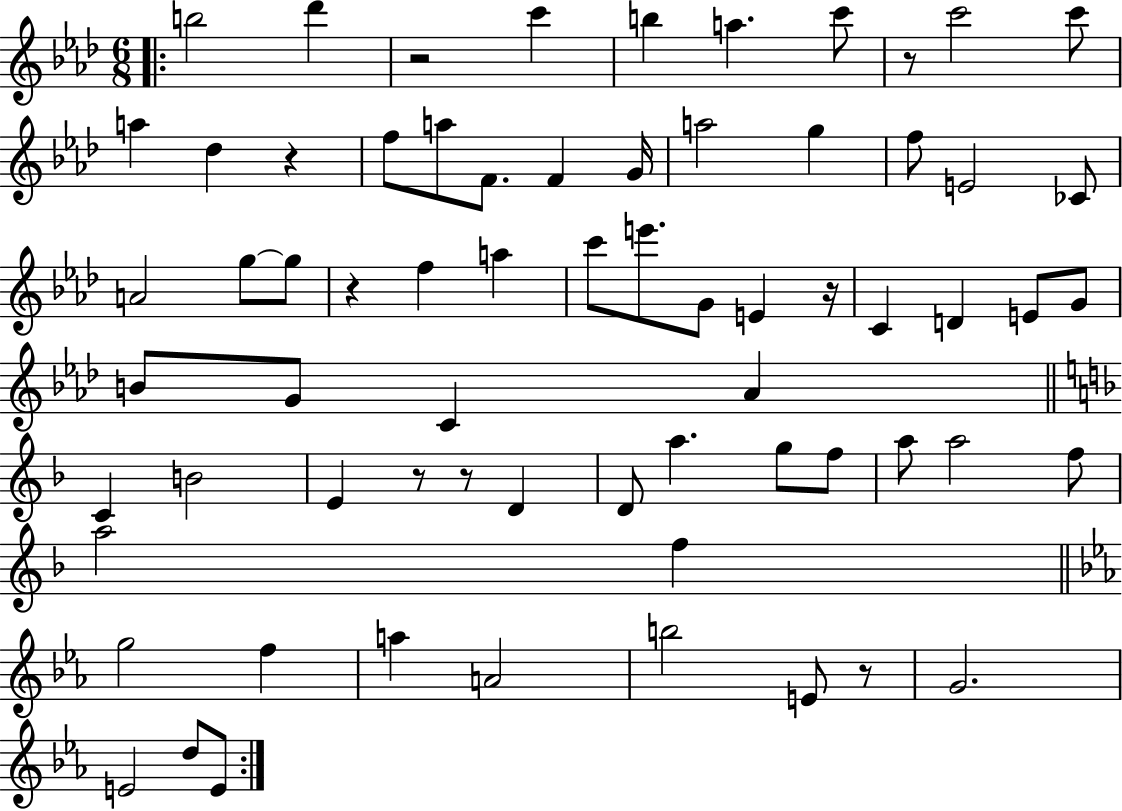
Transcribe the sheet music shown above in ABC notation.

X:1
T:
M:6/8
L:1/8
K:Ab
|: =b4 d'2 | z4 c'2 | =b2 =a3 c' | z c'4 c' |
=a2 d2 z2 | f =a F3/2 F2 G/2 | =a4 g2 | f =E4 _C |
=A4 g- g | z2 f2 =a2 | c' =e'3/2 G =E2 z/2 | C2 =D2 =E G |
=B G C2 A2 ||
K:F
C2 =B4 | E2 z z D2 | D a3 g f | a a4 f |
a4 f2 ||
K:Cm
g4 f2 | =a2 =A4 | =b4 =E z | G6 |
=E4 d =E :|